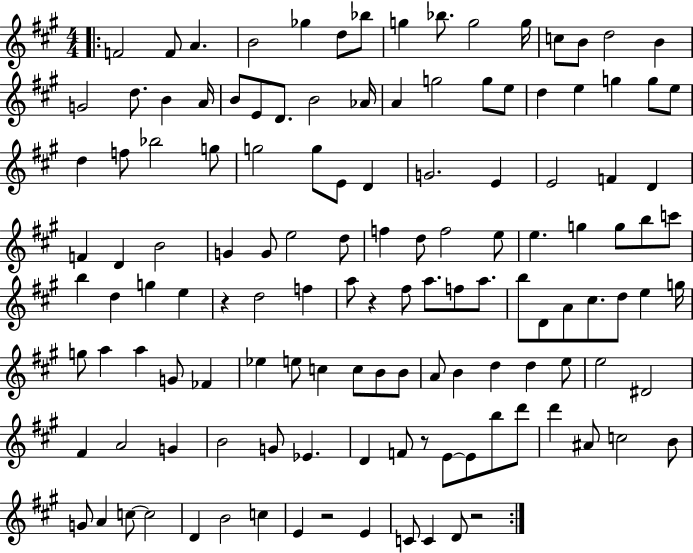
{
  \clef treble
  \numericTimeSignature
  \time 4/4
  \key a \major
  \repeat volta 2 { \bar ".|:" f'2 f'8 a'4. | b'2 ges''4 d''8 bes''8 | g''4 bes''8. g''2 g''16 | c''8 b'8 d''2 b'4 | \break g'2 d''8. b'4 a'16 | b'8 e'8 d'8. b'2 aes'16 | a'4 g''2 g''8 e''8 | d''4 e''4 g''4 g''8 e''8 | \break d''4 f''8 bes''2 g''8 | g''2 g''8 e'8 d'4 | g'2. e'4 | e'2 f'4 d'4 | \break f'4 d'4 b'2 | g'4 g'8 e''2 d''8 | f''4 d''8 f''2 e''8 | e''4. g''4 g''8 b''8 c'''8 | \break b''4 d''4 g''4 e''4 | r4 d''2 f''4 | a''8 r4 fis''8 a''8. f''8 a''8. | b''8 d'8 a'8 cis''8. d''8 e''4 g''16 | \break g''8 a''4 a''4 g'8 fes'4 | ees''4 e''8 c''4 c''8 b'8 b'8 | a'8 b'4 d''4 d''4 e''8 | e''2 dis'2 | \break fis'4 a'2 g'4 | b'2 g'8 ees'4. | d'4 f'8 r8 e'8~ e'8 b''8 d'''8 | d'''4 ais'8 c''2 b'8 | \break g'8 a'4 c''8~ c''2 | d'4 b'2 c''4 | e'4 r2 e'4 | c'8 c'4 d'8 r2 | \break }
}